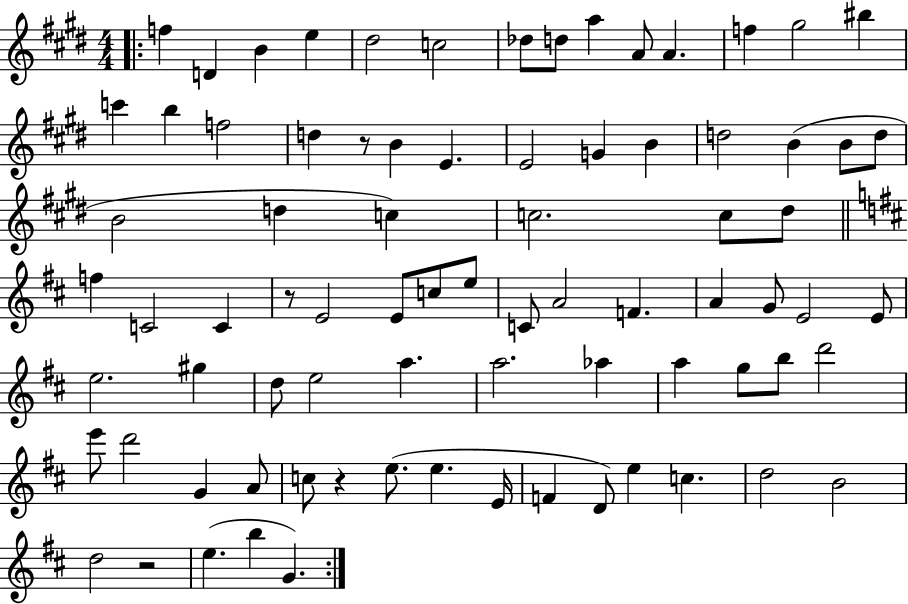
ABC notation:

X:1
T:
M:4/4
L:1/8
K:E
|: =f2 =D2 B2 e2 | d4 =c4 | _d =d a2 A A3 | =f2 g4 ^b2 |
=c'2 b2 =f4 | =d2 z B2 E3 | E4 =G2 B2 | =d4 (B2 B =d |
B4 =d2 =c2) | =c6 =c d ||
K:Bm
=f2 =C4 =C2 | z E4 E =c e | =C A4 =F3 | A2 G E4 E |
e6 ^g2 | d e4 a3 | a6 _a2 | a2 g b d'4 |
e' d'4 G2 A | =c z2 (e3/2 e3 E/2 | =F2 D) e2 =c3 | d4 B4 |
d4 z4 | (e3 b2 G3) :|